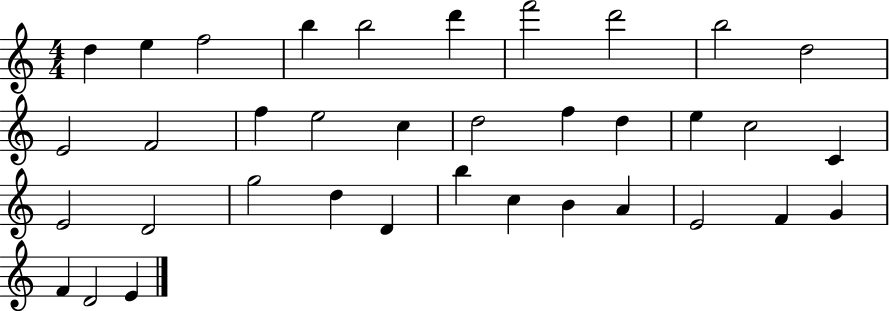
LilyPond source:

{
  \clef treble
  \numericTimeSignature
  \time 4/4
  \key c \major
  d''4 e''4 f''2 | b''4 b''2 d'''4 | f'''2 d'''2 | b''2 d''2 | \break e'2 f'2 | f''4 e''2 c''4 | d''2 f''4 d''4 | e''4 c''2 c'4 | \break e'2 d'2 | g''2 d''4 d'4 | b''4 c''4 b'4 a'4 | e'2 f'4 g'4 | \break f'4 d'2 e'4 | \bar "|."
}